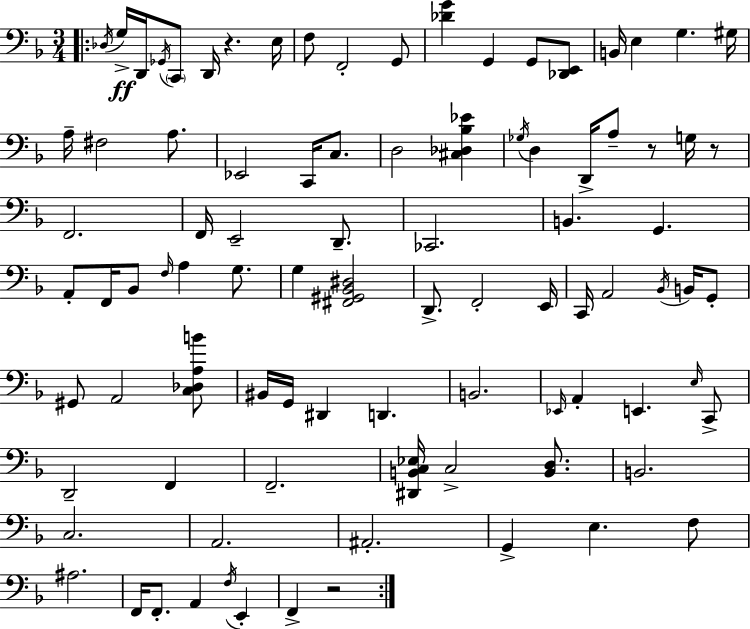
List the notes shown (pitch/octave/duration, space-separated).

{Db3/s} G3/s D2/s {Gb2/s} C2/e D2/s R/q. E3/s F3/e F2/h G2/e [Db4,G4]/q G2/q G2/e [Db2,E2]/e B2/s E3/q G3/q. G#3/s A3/s F#3/h A3/e. Eb2/h C2/s C3/e. D3/h [C#3,Db3,Bb3,Eb4]/q {Gb3/s} D3/q D2/s A3/e R/e G3/s R/e F2/h. F2/s E2/h D2/e. Cb2/h. B2/q. G2/q. A2/e F2/s Bb2/e {F3/s} A3/q G3/e. G3/q [F#2,G#2,Bb2,D#3]/h D2/e. F2/h E2/s C2/s A2/h {Bb2/s} B2/s G2/e G#2/e A2/h [C3,Db3,A3,B4]/e B#2/s G2/s D#2/q D2/q. B2/h. {Eb2/s} A2/q E2/q. {E3/s} C2/e D2/h F2/q F2/h. [D#2,B2,C3,Eb3]/s C3/h [B2,D3]/e. B2/h. C3/h. A2/h. A#2/h. G2/q E3/q. F3/e A#3/h. F2/s F2/e. A2/q {F3/s} E2/q F2/q R/h